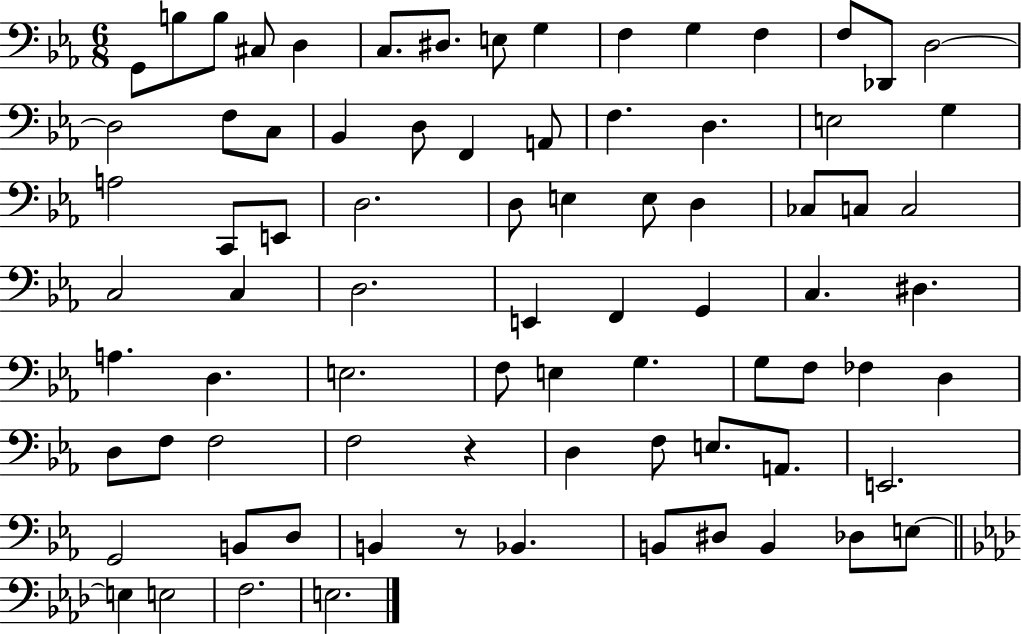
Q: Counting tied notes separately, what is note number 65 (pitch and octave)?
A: G2